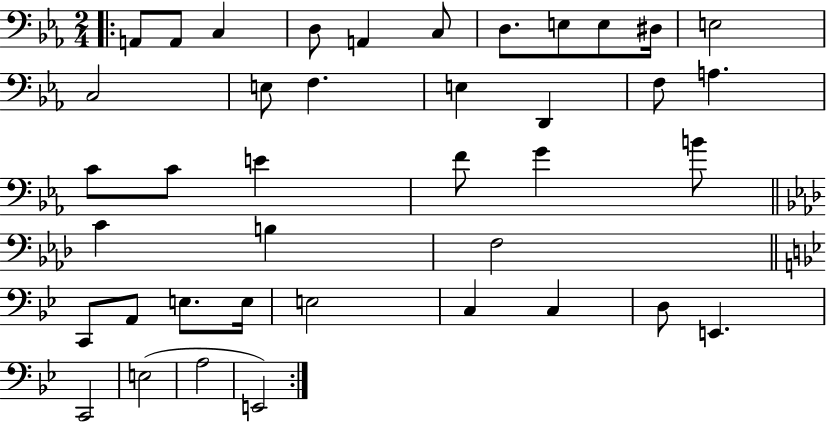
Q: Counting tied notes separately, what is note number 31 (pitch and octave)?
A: E3